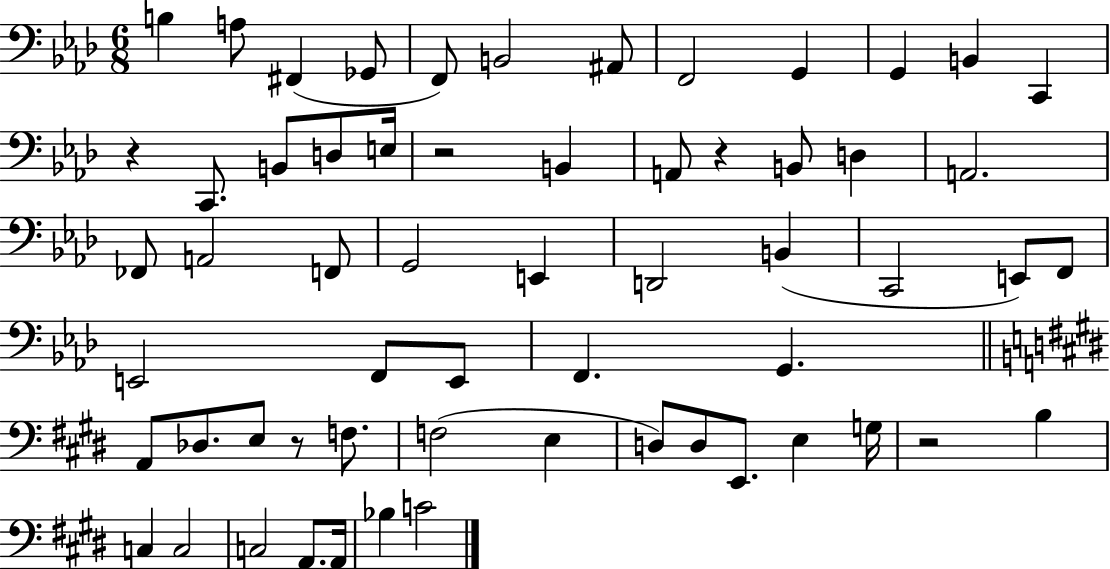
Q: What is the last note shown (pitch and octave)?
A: C4